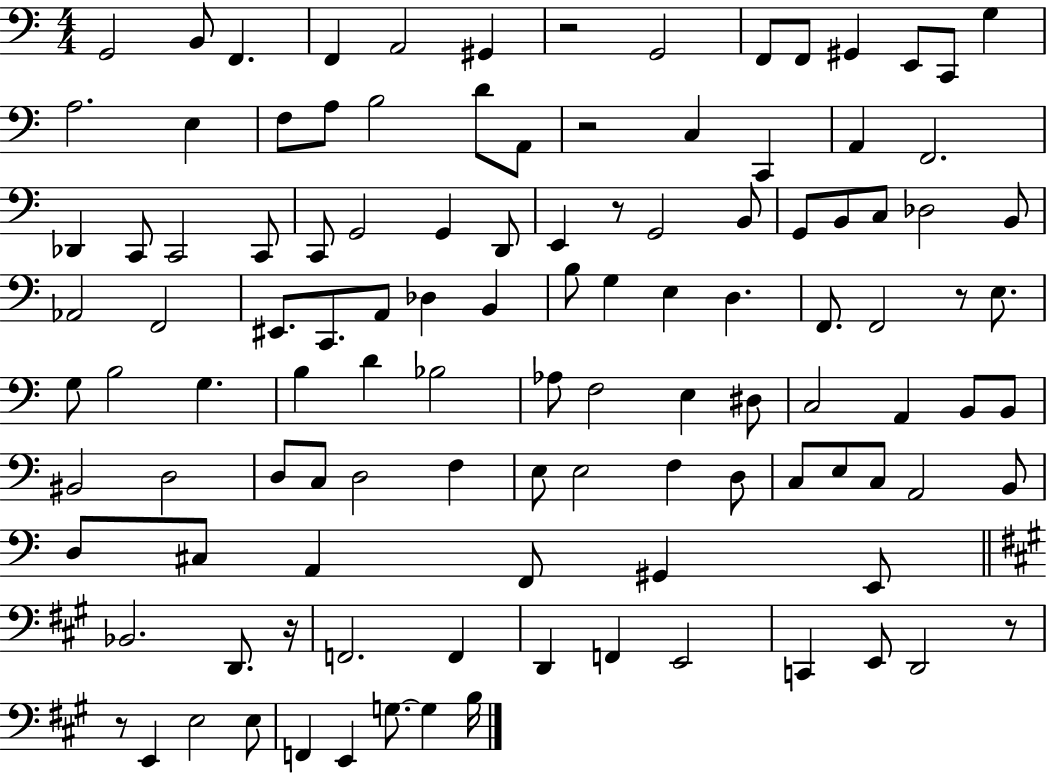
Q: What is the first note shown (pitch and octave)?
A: G2